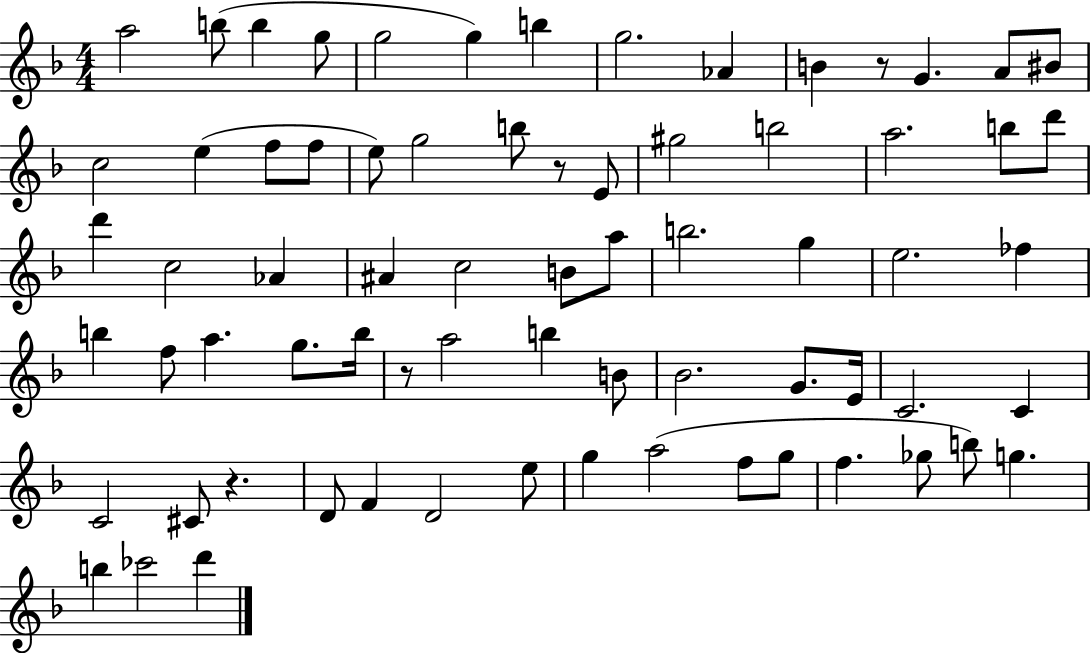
X:1
T:
M:4/4
L:1/8
K:F
a4 (=b =b2 g | g4 g2) =b2 | g6 _A2 | =B2 z G3 A ^B |
c4 (e2 f f | e) g4 =b z E | ^g4 =b4 | a6 =b d' |
d'2 c4 _A2 | ^A2 c4 =B =a | =b6 g2 | e6 _f2 |
=b2 f a3 g3/2 =b/2 | z a4 =b2 =B | B6 G3/2 E/2 | C6 C2 |
C4 ^C z3 | D F2 D4 e | g2 (a4 f g | f3 _g =b) =g3 |
=b2 _c'4 d'2 |]